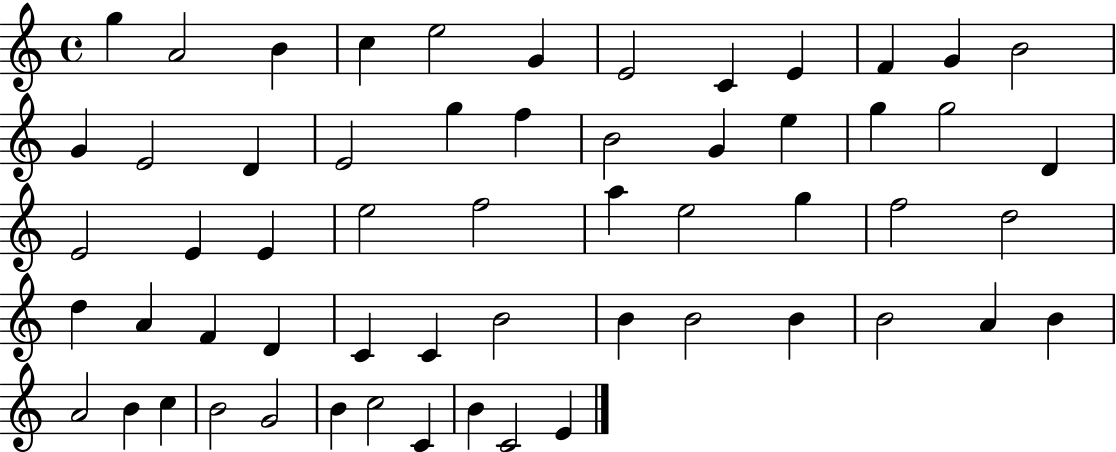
{
  \clef treble
  \time 4/4
  \defaultTimeSignature
  \key c \major
  g''4 a'2 b'4 | c''4 e''2 g'4 | e'2 c'4 e'4 | f'4 g'4 b'2 | \break g'4 e'2 d'4 | e'2 g''4 f''4 | b'2 g'4 e''4 | g''4 g''2 d'4 | \break e'2 e'4 e'4 | e''2 f''2 | a''4 e''2 g''4 | f''2 d''2 | \break d''4 a'4 f'4 d'4 | c'4 c'4 b'2 | b'4 b'2 b'4 | b'2 a'4 b'4 | \break a'2 b'4 c''4 | b'2 g'2 | b'4 c''2 c'4 | b'4 c'2 e'4 | \break \bar "|."
}